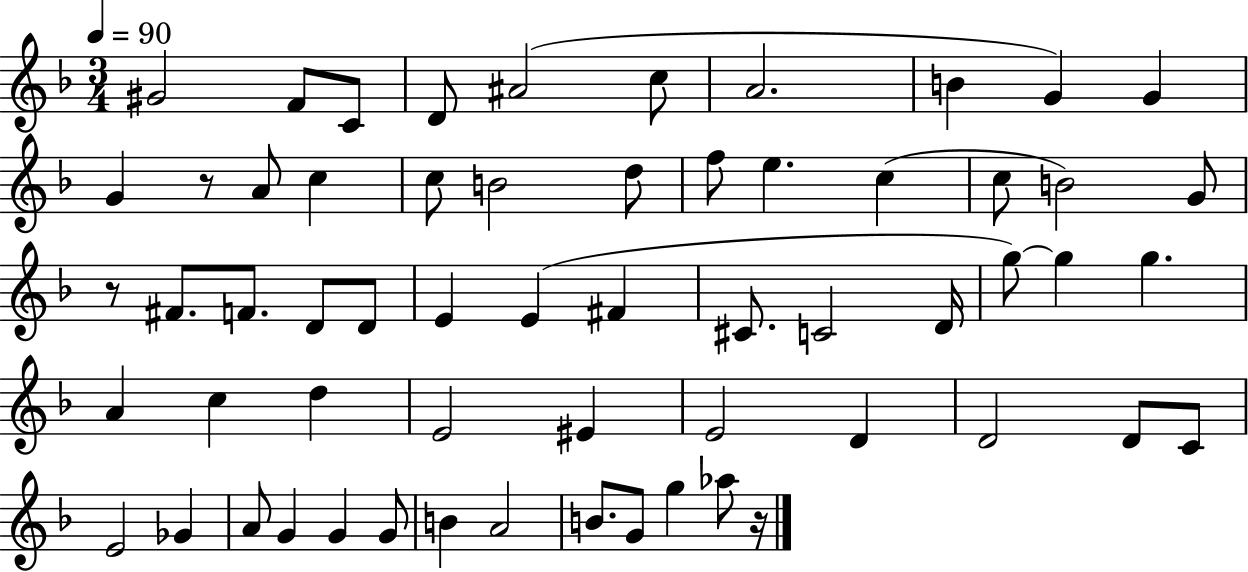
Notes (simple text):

G#4/h F4/e C4/e D4/e A#4/h C5/e A4/h. B4/q G4/q G4/q G4/q R/e A4/e C5/q C5/e B4/h D5/e F5/e E5/q. C5/q C5/e B4/h G4/e R/e F#4/e. F4/e. D4/e D4/e E4/q E4/q F#4/q C#4/e. C4/h D4/s G5/e G5/q G5/q. A4/q C5/q D5/q E4/h E#4/q E4/h D4/q D4/h D4/e C4/e E4/h Gb4/q A4/e G4/q G4/q G4/e B4/q A4/h B4/e. G4/e G5/q Ab5/e R/s